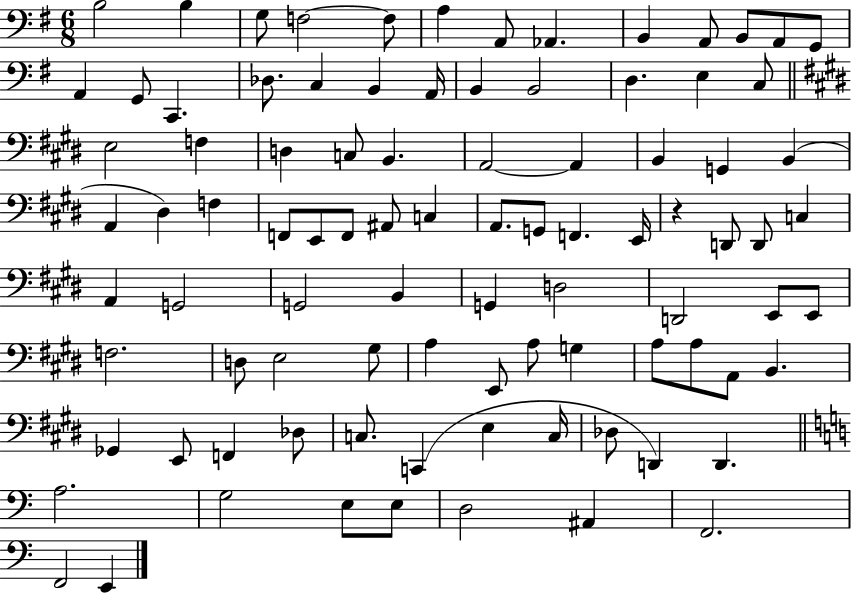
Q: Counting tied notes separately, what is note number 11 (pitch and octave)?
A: B2